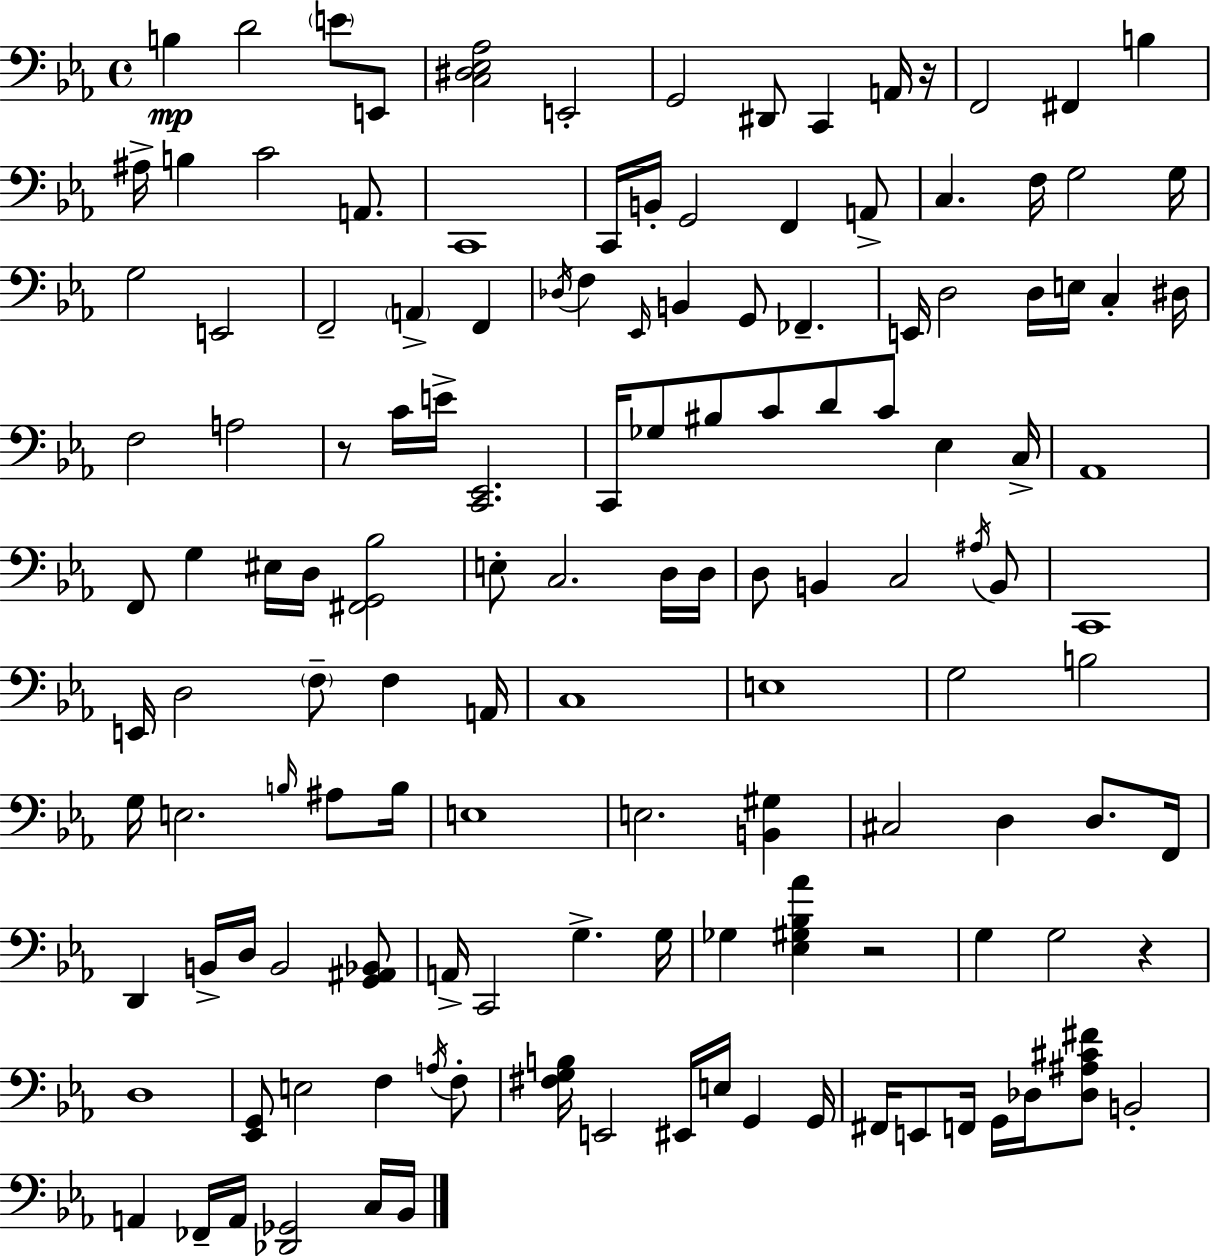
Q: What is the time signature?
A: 4/4